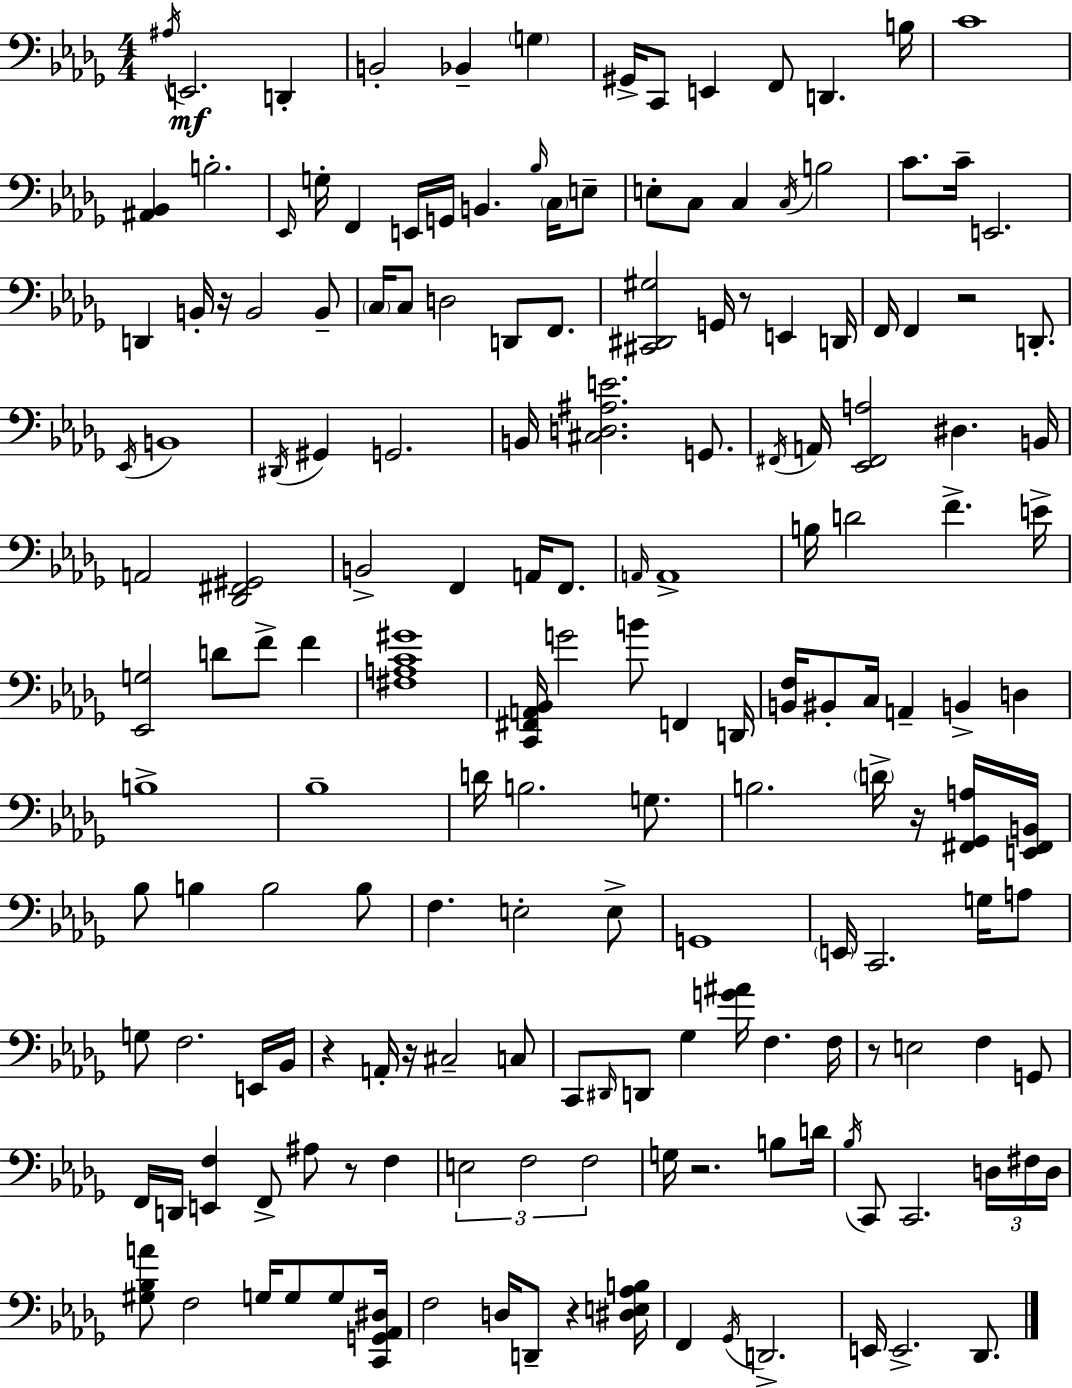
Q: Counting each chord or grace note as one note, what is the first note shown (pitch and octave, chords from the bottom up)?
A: A#3